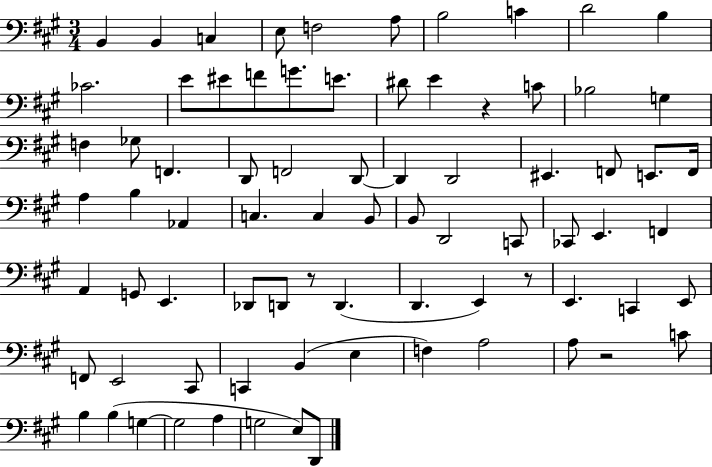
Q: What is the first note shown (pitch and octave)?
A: B2